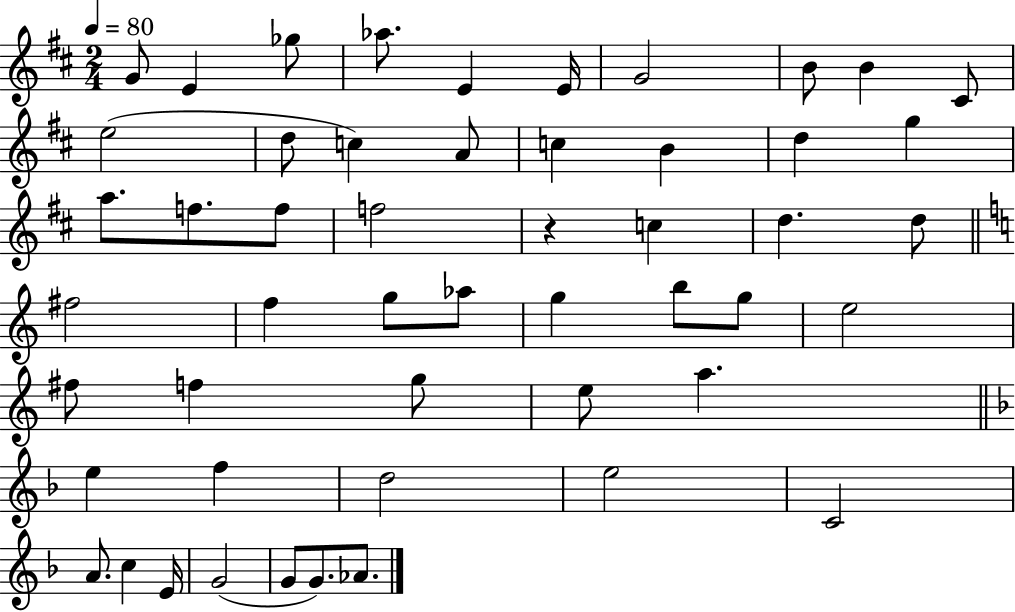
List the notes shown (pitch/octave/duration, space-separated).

G4/e E4/q Gb5/e Ab5/e. E4/q E4/s G4/h B4/e B4/q C#4/e E5/h D5/e C5/q A4/e C5/q B4/q D5/q G5/q A5/e. F5/e. F5/e F5/h R/q C5/q D5/q. D5/e F#5/h F5/q G5/e Ab5/e G5/q B5/e G5/e E5/h F#5/e F5/q G5/e E5/e A5/q. E5/q F5/q D5/h E5/h C4/h A4/e. C5/q E4/s G4/h G4/e G4/e. Ab4/e.